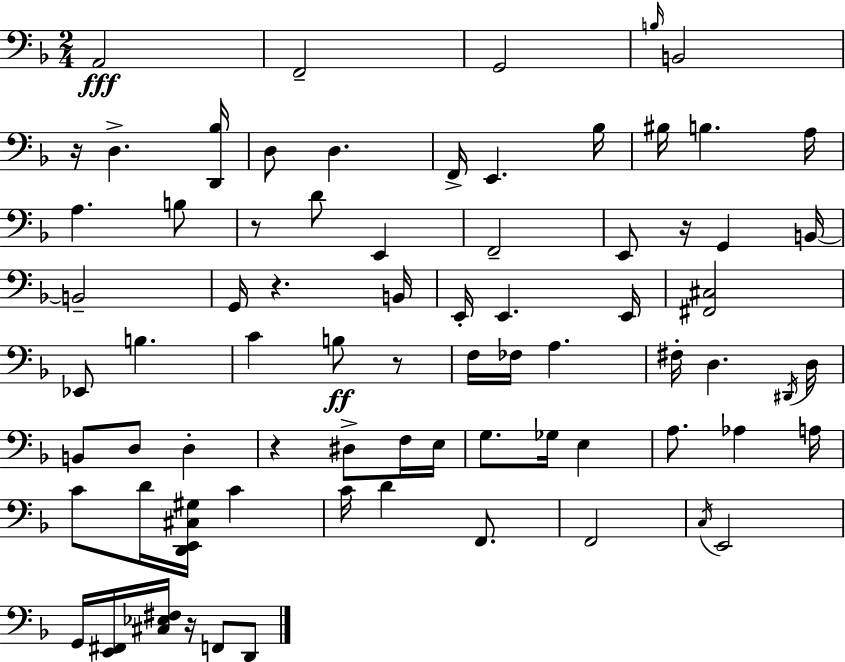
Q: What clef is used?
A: bass